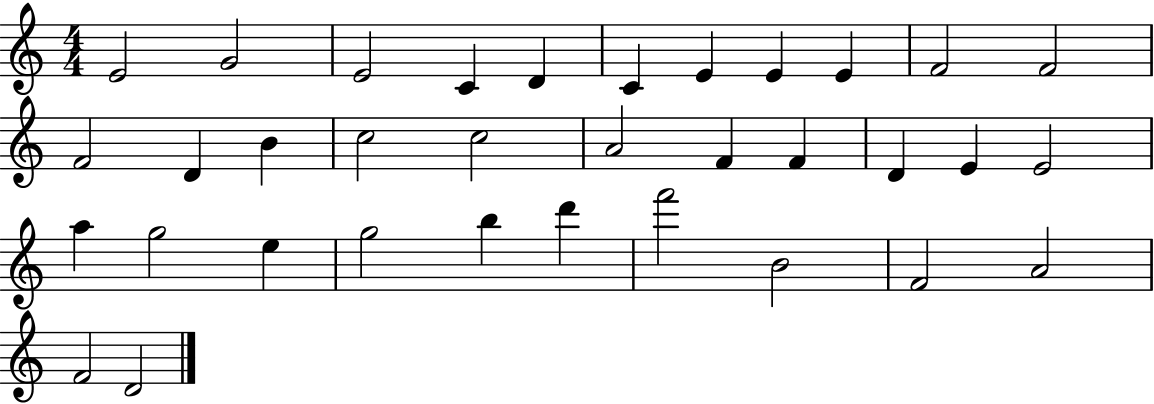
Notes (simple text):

E4/h G4/h E4/h C4/q D4/q C4/q E4/q E4/q E4/q F4/h F4/h F4/h D4/q B4/q C5/h C5/h A4/h F4/q F4/q D4/q E4/q E4/h A5/q G5/h E5/q G5/h B5/q D6/q F6/h B4/h F4/h A4/h F4/h D4/h